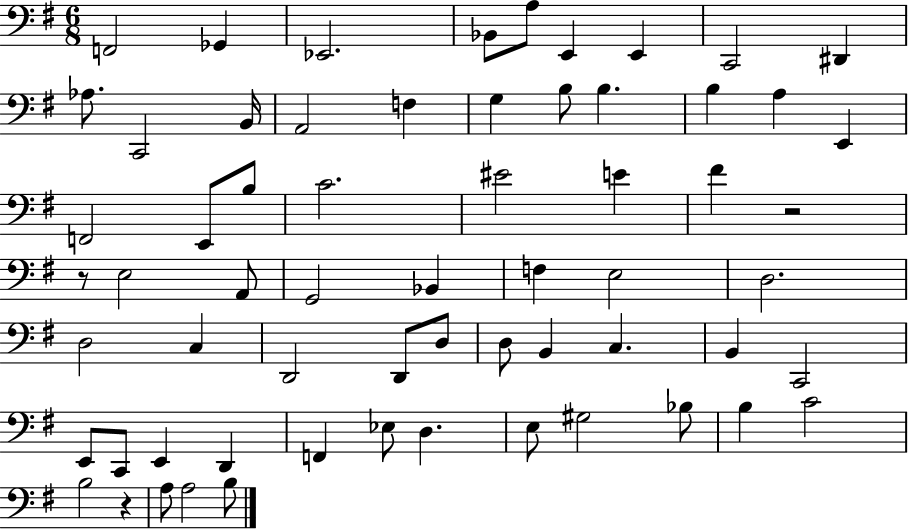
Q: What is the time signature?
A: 6/8